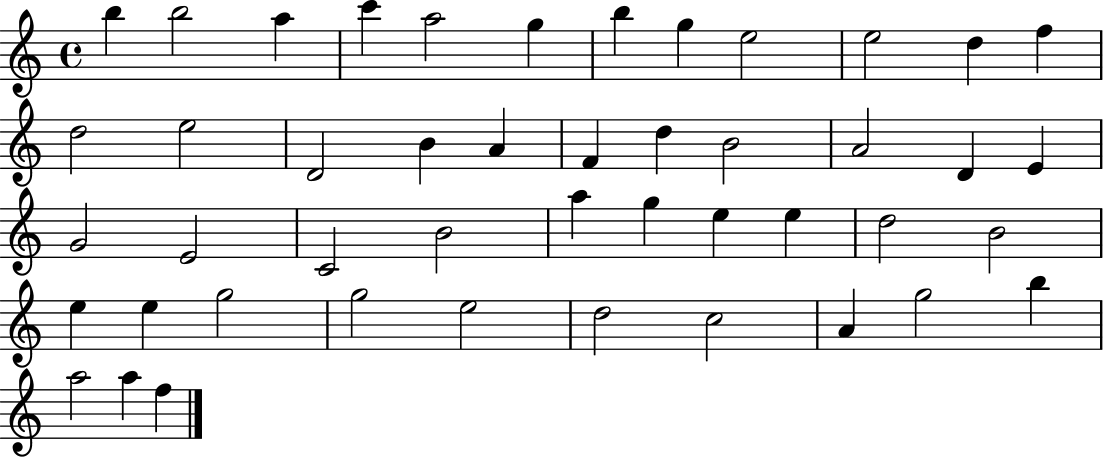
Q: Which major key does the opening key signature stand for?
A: C major